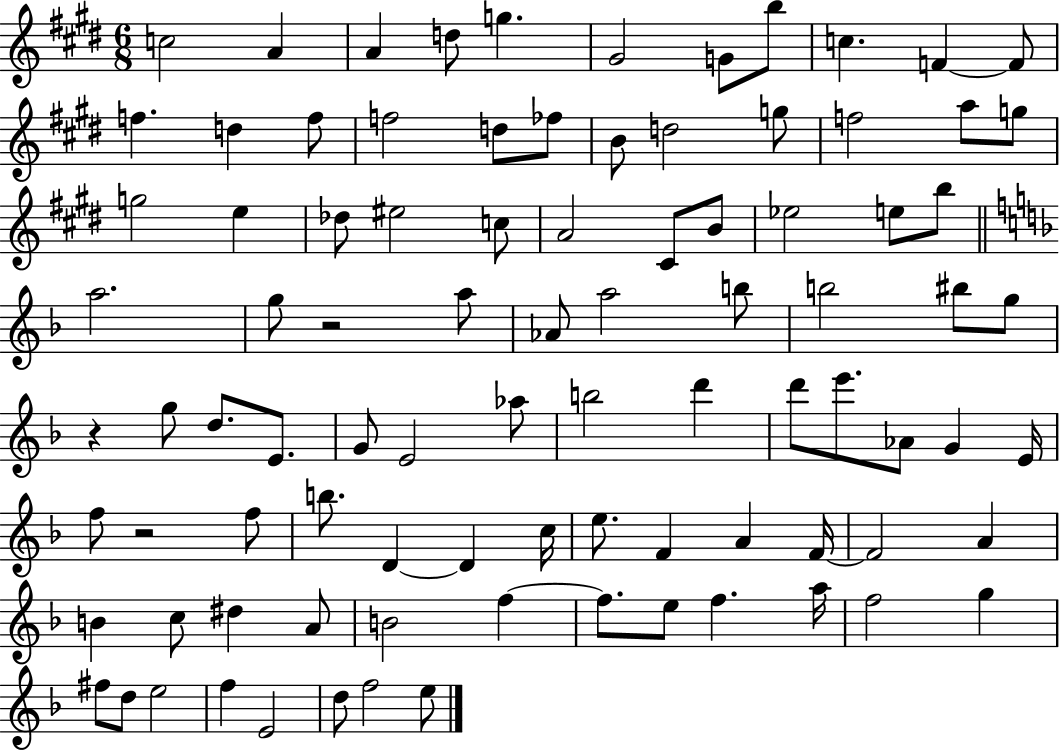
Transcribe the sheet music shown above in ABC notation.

X:1
T:
M:6/8
L:1/8
K:E
=c4 A2 | A2 =d =g3 | G4 =G b | =c3 =F2- =F |
=f3 =d2 =f | =f4 =d _f | B =d4 =g | =f4 a =g |
=g4 e2 | _d ^e4 =c | A4 C B | _e4 =e b ||
K:Dm
a6 | g z4 a | _A =a4 =b | =b4 ^b g |
z2 g d3/2 E3/2 | G E4 _a | =b4 d'2 | d' e'3/2 _A G2 E/2 |
f z4 f | =b3/2 D2- D2 c/2 | e3/2 F2 A2 F/2- | F4 A2 |
=B2 c ^d2 A | =B4 f2- | f3/2 e f3 a/2 | f4 g2 |
^f d e4 | f2 E4 | d f4 e |]